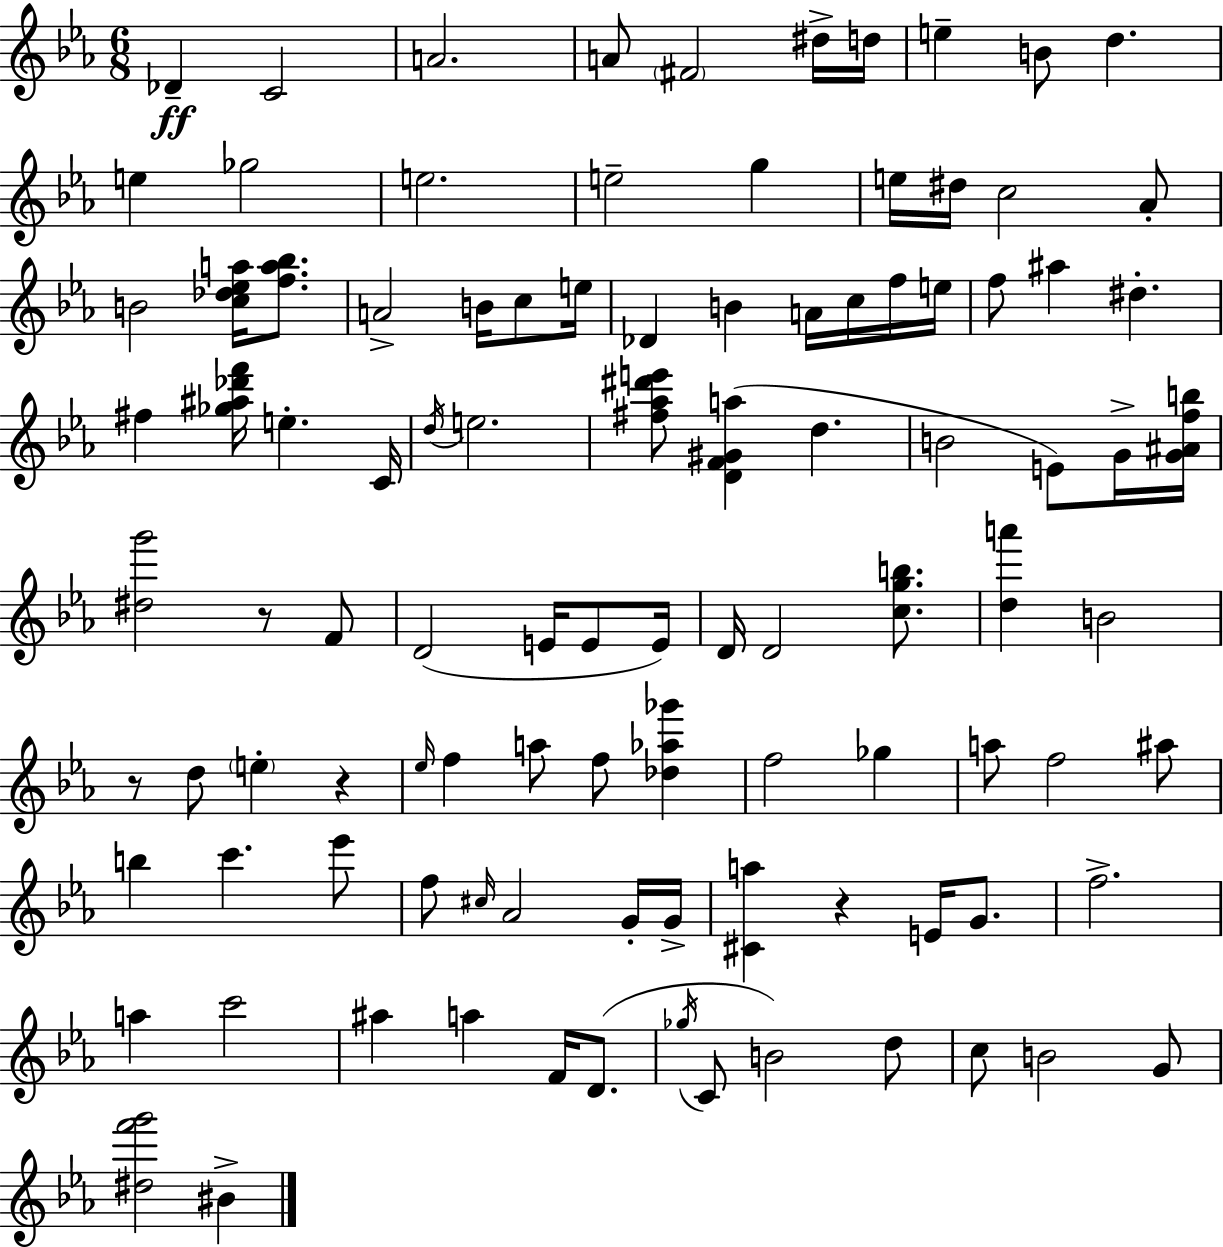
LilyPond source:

{
  \clef treble
  \numericTimeSignature
  \time 6/8
  \key ees \major
  des'4--\ff c'2 | a'2. | a'8 \parenthesize fis'2 dis''16-> d''16 | e''4-- b'8 d''4. | \break e''4 ges''2 | e''2. | e''2-- g''4 | e''16 dis''16 c''2 aes'8-. | \break b'2 <c'' des'' ees'' a''>16 <f'' a'' bes''>8. | a'2-> b'16 c''8 e''16 | des'4 b'4 a'16 c''16 f''16 e''16 | f''8 ais''4 dis''4.-. | \break fis''4 <ges'' ais'' des''' f'''>16 e''4.-. c'16 | \acciaccatura { d''16 } e''2. | <fis'' aes'' dis''' e'''>8 <d' f' gis' a''>4( d''4. | b'2 e'8) g'16-> <g' ais' f'' b''>16 | \break <dis'' g'''>2 r8 f'8 | d'2( e'16 e'8 e'16) | d'16 d'2 <c'' g'' b''>8. | <d'' a'''>4 b'2 | \break r8 d''8 \parenthesize e''4-. r4 | \grace { ees''16 } f''4 a''8 f''8 <des'' aes'' ges'''>4 | f''2 ges''4 | a''8 f''2 ais''8 | \break b''4 c'''4. ees'''8 | f''8 \grace { cis''16 } aes'2 g'16-. g'16-> | <cis' a''>4 r4 e'16 g'8. | f''2.-> | \break a''4 c'''2 | ais''4 a''4 f'16 d'8.( | \acciaccatura { ges''16 } c'8 b'2) d''8 | c''8 b'2 g'8 | \break <dis'' f''' g'''>2 bis'4-> | \bar "|."
}